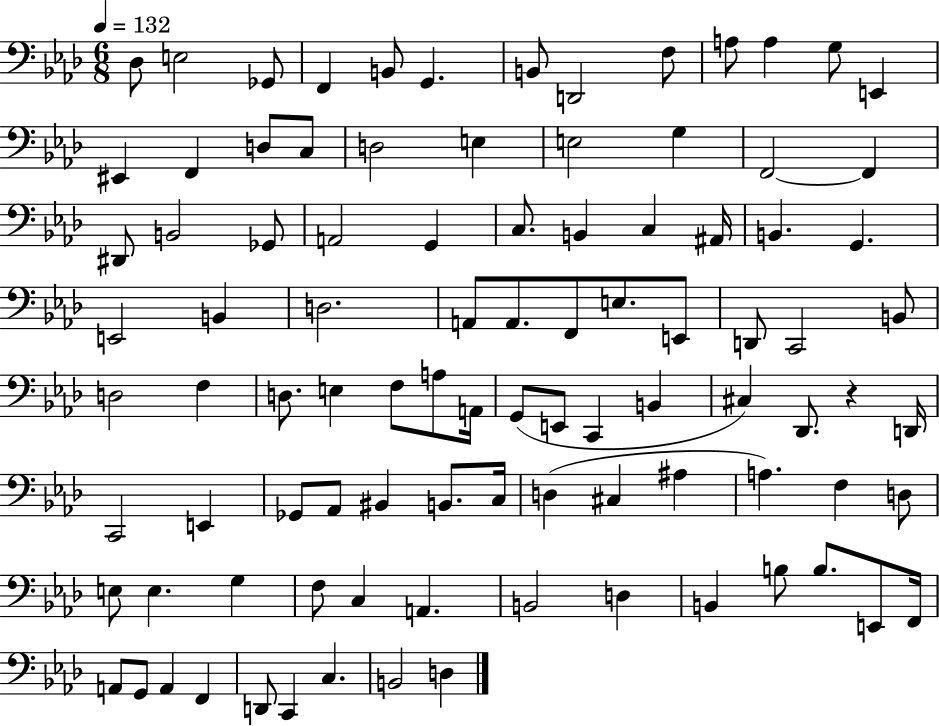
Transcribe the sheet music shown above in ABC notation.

X:1
T:
M:6/8
L:1/8
Q:1/4=132
K:Ab clef=bass
D, =E,4 _G,, | F,,2 =B,, G,,3 | =B,, =D,,4 F, | =A, =A,2 G, =E,,2 |
^E,,2 F,,2 =D, C, | =D,4 =E,2 | =E,4 G,2 | F,,4- F,,2 |
^D,, =B,,4 _G,, | =A,,4 G,,2 | C,3/2 =B,,2 C,2 ^A,,/2 | =B,,3 G,,3 |
=E,,4 =B,,2 | =D,6 | =A,, =A,,3/2 F,, =E,3/2 =E,, | =D,, C,,4 =B,, |
=D,4 F,2 | =D,3/2 =E,2 F, =A, =A,,/2 | (G,, =E,, C,,2 =B,,2 | ^C,2) D,,3/2 z2 =D,,/2 |
C,,4 =E,,2 | _G,, A,, ^B,,2 =B,,3/2 C,/2 | (=D,2 ^C,2 ^A,2 | =A,3) F,2 =D, |
=E, =E,3 G,2 | F, C,2 =A,,3 | =B,,4 =D,2 | =B,,2 =B, =B,3/2 =E,, F,,/2 |
=A,, G,, =A,,2 F,,2 | =D,, C,,2 C,3 | =B,,4 =D,2 |]